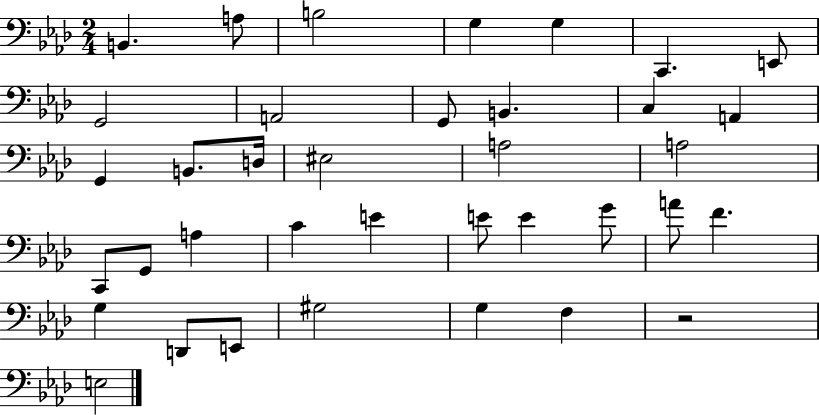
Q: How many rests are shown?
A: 1